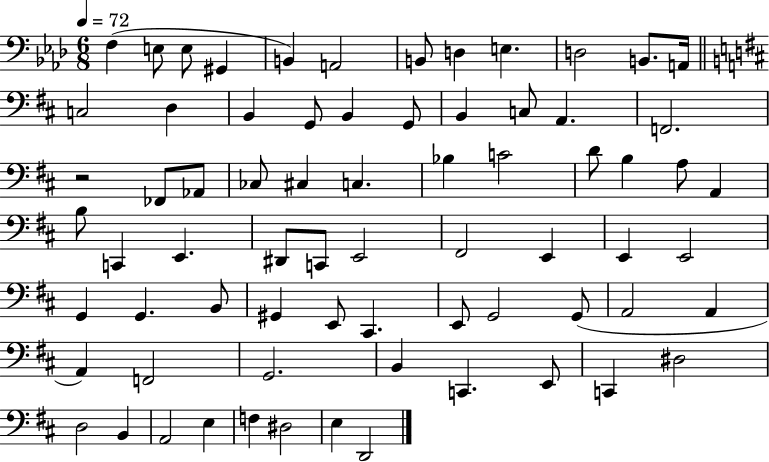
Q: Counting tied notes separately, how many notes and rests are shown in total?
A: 71